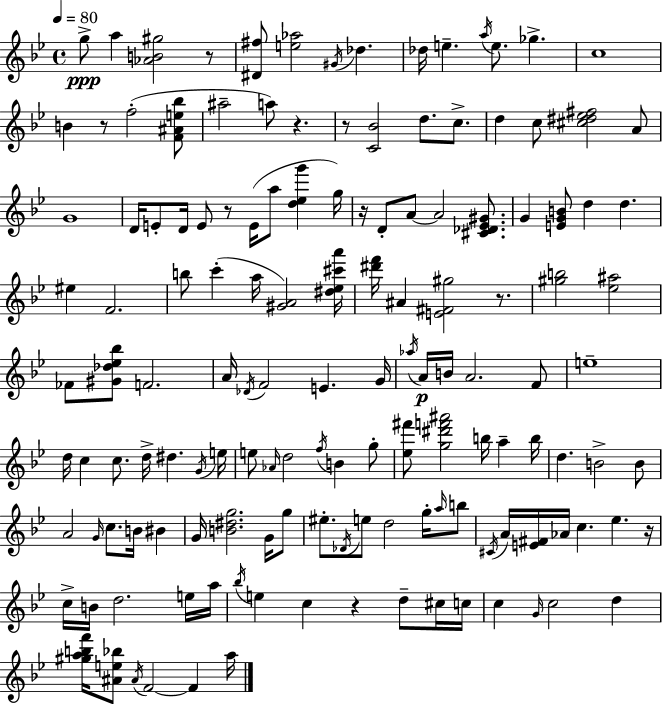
G5/e A5/q [Ab4,B4,G#5]/h R/e [D#4,F#5]/e [E5,Ab5]/h {G#4/s} Db5/q. Db5/s E5/q. {A5/s} E5/e. Gb5/q. C5/w B4/q R/e F5/h [F4,A#4,E5,Bb5]/e A#5/h A5/e R/q. R/e [C4,Bb4]/h D5/e. C5/e. D5/q C5/e [C#5,D#5,Eb5,F#5]/h A4/e G4/w D4/s E4/e D4/s E4/e R/e E4/s A5/e [D5,Eb5,G6]/q G5/s R/s D4/e A4/e A4/h [C#4,Db4,Eb4,G#4]/e. G4/q [E4,G4,B4]/e D5/q D5/q. E#5/q F4/h. B5/e C6/q A5/s [G#4,A4]/h [D#5,Eb5,C#6,A6]/s [D#6,F6]/s A#4/q [E4,F#4,G#5]/h R/e. [G#5,B5]/h [Eb5,A#5]/h Fb4/e [G#4,Db5,Eb5,Bb5]/e F4/h. A4/s {Db4/s} F4/h E4/q. G4/s {Ab5/s} A4/s B4/s A4/h. F4/e E5/w D5/s C5/q C5/e. D5/s D#5/q. {G4/s} E5/s E5/e {Ab4/s} D5/h {F5/s} B4/q G5/e [Eb5,F#6]/e [G5,D#6,F6,A#6]/h B5/s A5/q B5/s D5/q. B4/h B4/e A4/h {G4/s} C5/e. B4/s B#4/q G4/s [B4,D#5,G5]/h. G4/s G5/e E#5/e. {Db4/s} E5/e D5/h G5/s {A5/s} B5/e {C#4/s} A4/s [E4,F#4]/s Ab4/s C5/q. Eb5/q. R/s C5/s B4/s D5/h. E5/s A5/s {Bb5/s} E5/q C5/q R/q D5/e C#5/s C5/s C5/q {G4/s} C5/h D5/q [G#5,A5,B5,F6]/s [A#4,E5,Bb5]/e {A#4/s} F4/h F4/q A5/s